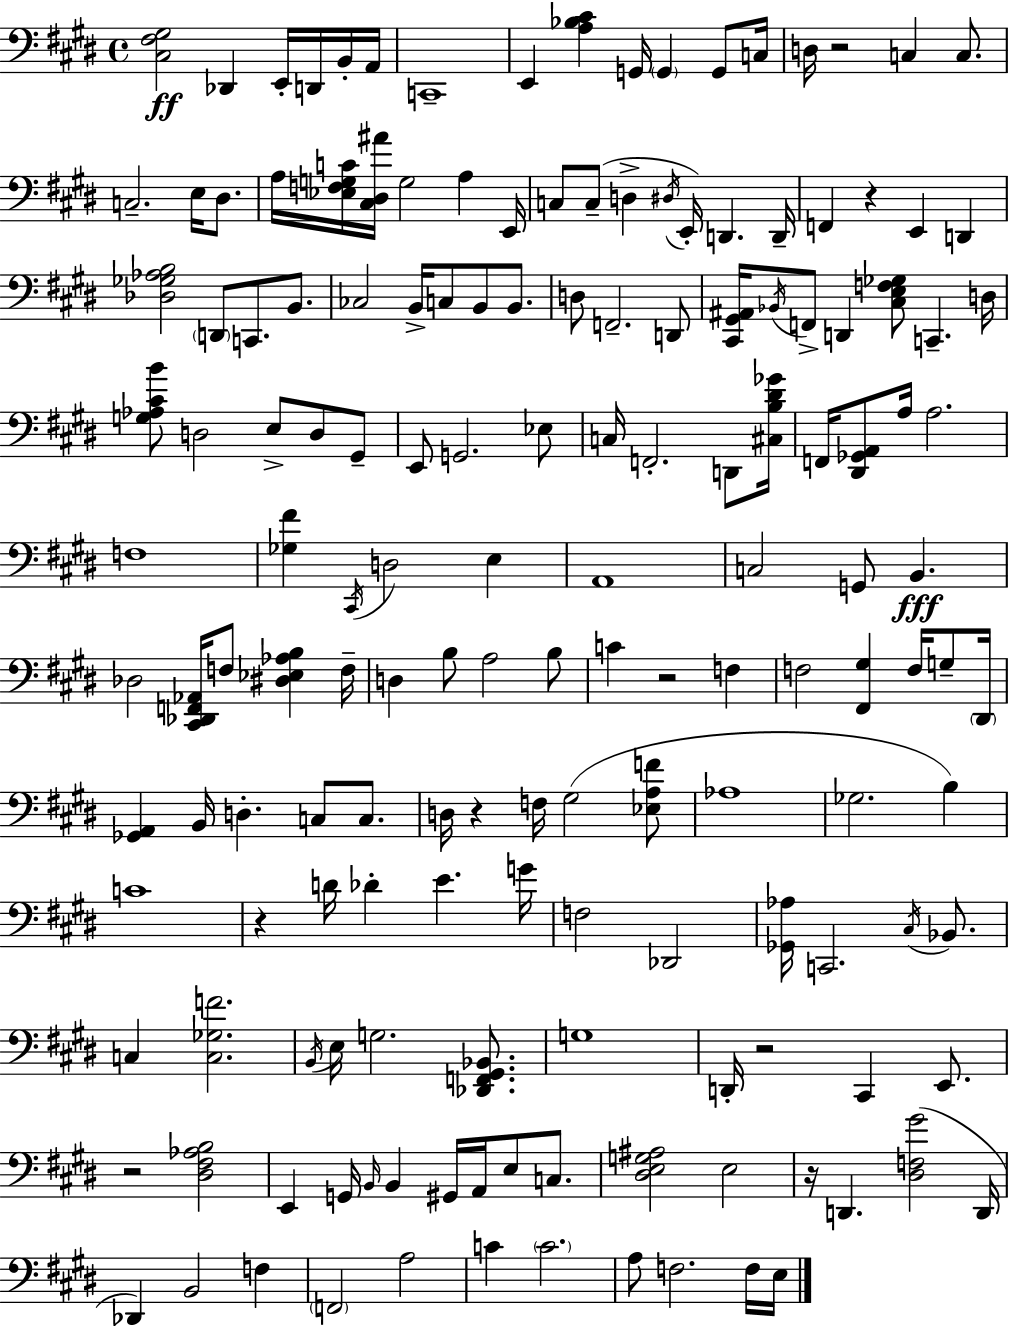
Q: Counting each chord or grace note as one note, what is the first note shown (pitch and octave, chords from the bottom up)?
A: [C#3,F#3,G#3]